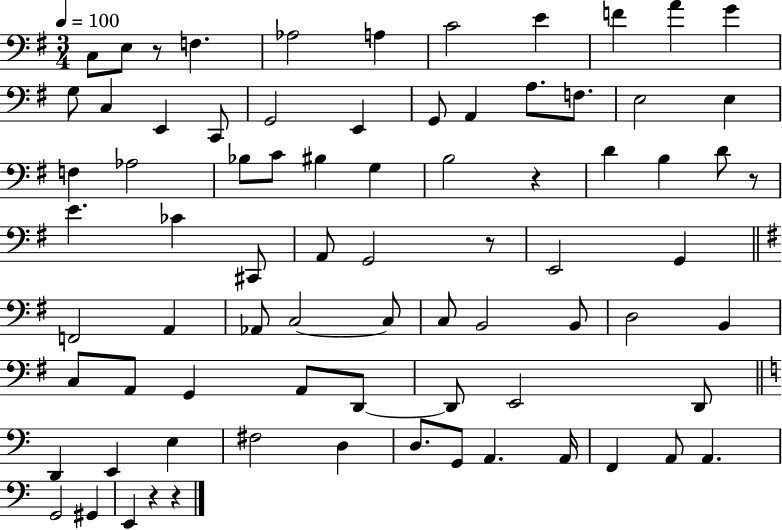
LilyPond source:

{
  \clef bass
  \numericTimeSignature
  \time 3/4
  \key g \major
  \tempo 4 = 100
  c8 e8 r8 f4. | aes2 a4 | c'2 e'4 | f'4 a'4 g'4 | \break g8 c4 e,4 c,8 | g,2 e,4 | g,8 a,4 a8. f8. | e2 e4 | \break f4 aes2 | bes8 c'8 bis4 g4 | b2 r4 | d'4 b4 d'8 r8 | \break e'4. ces'4 cis,8 | a,8 g,2 r8 | e,2 g,4 | \bar "||" \break \key g \major f,2 a,4 | aes,8 c2~ c8 | c8 b,2 b,8 | d2 b,4 | \break c8 a,8 g,4 a,8 d,8~ | d,8 e,2 d,8 | \bar "||" \break \key c \major d,4 e,4 e4 | fis2 d4 | d8. g,8 a,4. a,16 | f,4 a,8 a,4. | \break g,2 gis,4 | e,4 r4 r4 | \bar "|."
}